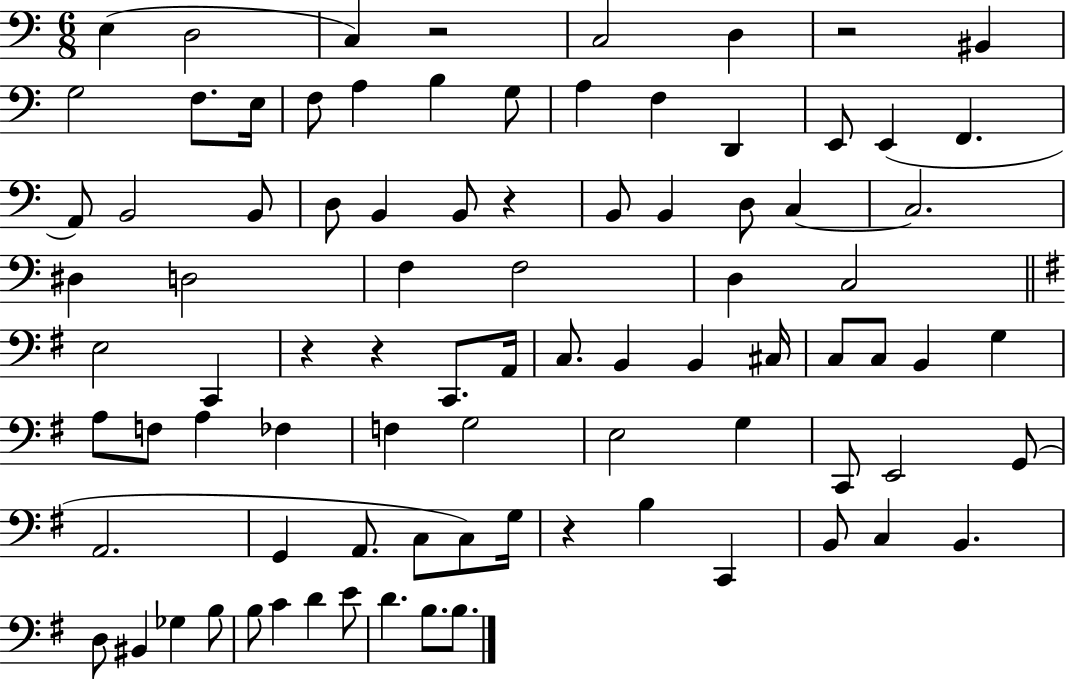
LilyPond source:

{
  \clef bass
  \numericTimeSignature
  \time 6/8
  \key c \major
  e4( d2 | c4) r2 | c2 d4 | r2 bis,4 | \break g2 f8. e16 | f8 a4 b4 g8 | a4 f4 d,4 | e,8 e,4( f,4. | \break a,8) b,2 b,8 | d8 b,4 b,8 r4 | b,8 b,4 d8 c4~ | c2. | \break dis4 d2 | f4 f2 | d4 c2 | \bar "||" \break \key g \major e2 c,4 | r4 r4 c,8. a,16 | c8. b,4 b,4 cis16 | c8 c8 b,4 g4 | \break a8 f8 a4 fes4 | f4 g2 | e2 g4 | c,8 e,2 g,8( | \break a,2. | g,4 a,8. c8 c8) g16 | r4 b4 c,4 | b,8 c4 b,4. | \break d8 bis,4 ges4 b8 | b8 c'4 d'4 e'8 | d'4. b8. b8. | \bar "|."
}